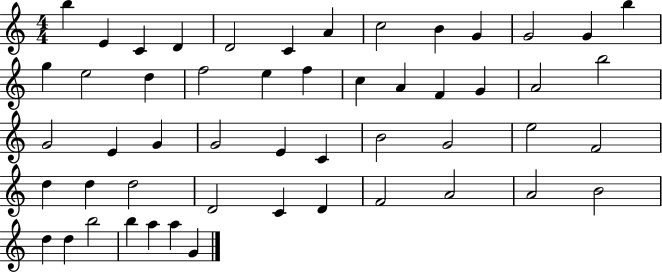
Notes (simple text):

B5/q E4/q C4/q D4/q D4/h C4/q A4/q C5/h B4/q G4/q G4/h G4/q B5/q G5/q E5/h D5/q F5/h E5/q F5/q C5/q A4/q F4/q G4/q A4/h B5/h G4/h E4/q G4/q G4/h E4/q C4/q B4/h G4/h E5/h F4/h D5/q D5/q D5/h D4/h C4/q D4/q F4/h A4/h A4/h B4/h D5/q D5/q B5/h B5/q A5/q A5/q G4/q